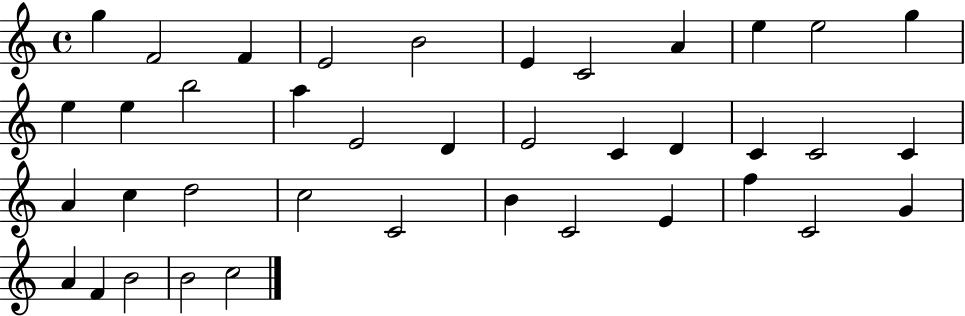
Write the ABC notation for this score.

X:1
T:
M:C
L:1/8
K:C
g2 F4 F2 | E4 B4 | E2 C4 A2 | e2 e4 g2 |
e2 e2 b4 | a2 E4 D2 | E4 C2 D2 | C2 C4 C2 |
A2 c2 d4 | c4 C4 | B2 C4 E2 | f2 C4 G2 |
A2 F2 B4 | B4 c4 |]